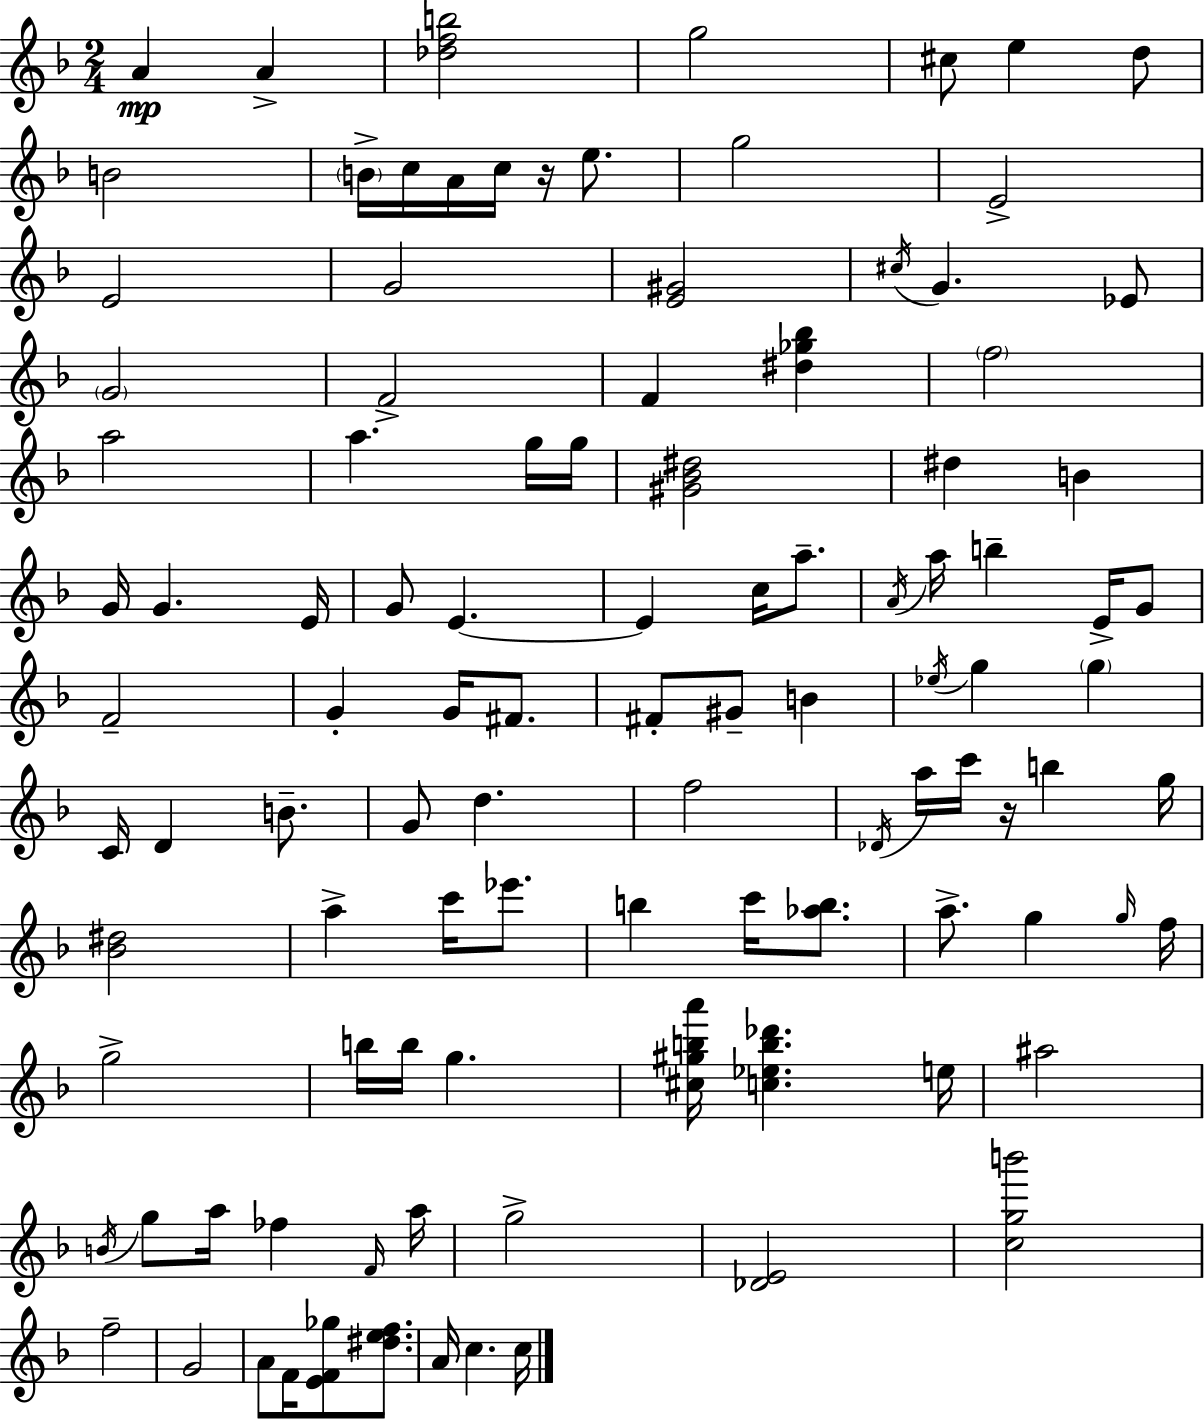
A4/q A4/q [Db5,F5,B5]/h G5/h C#5/e E5/q D5/e B4/h B4/s C5/s A4/s C5/s R/s E5/e. G5/h E4/h E4/h G4/h [E4,G#4]/h {C#5/s} G4/q. Eb4/e G4/h F4/h F4/q [D#5,Gb5,Bb5]/q F5/h A5/h A5/q. G5/s G5/s [G#4,Bb4,D#5]/h D#5/q B4/q G4/s G4/q. E4/s G4/e E4/q. E4/q C5/s A5/e. {A4/s} A5/s B5/q E4/s G4/e F4/h G4/q G4/s F#4/e. F#4/e G#4/e B4/q {Eb5/s} G5/q G5/q C4/s D4/q B4/e. G4/e D5/q. F5/h {Db4/s} A5/s C6/s R/s B5/q G5/s [Bb4,D#5]/h A5/q C6/s Eb6/e. B5/q C6/s [Ab5,B5]/e. A5/e. G5/q {G5/s} F5/s G5/h B5/s B5/s G5/q. [C#5,G#5,B5,A6]/s [C5,Eb5,B5,Db6]/q. E5/s A#5/h {B4/s} G5/e A5/s Fb5/q {F4/s} A5/s G5/h [Db4,E4]/h [C5,G5,B6]/h F5/h G4/h A4/e F4/s [E4,F4,Gb5]/e [D#5,E5,F5]/e. A4/s C5/q. C5/s